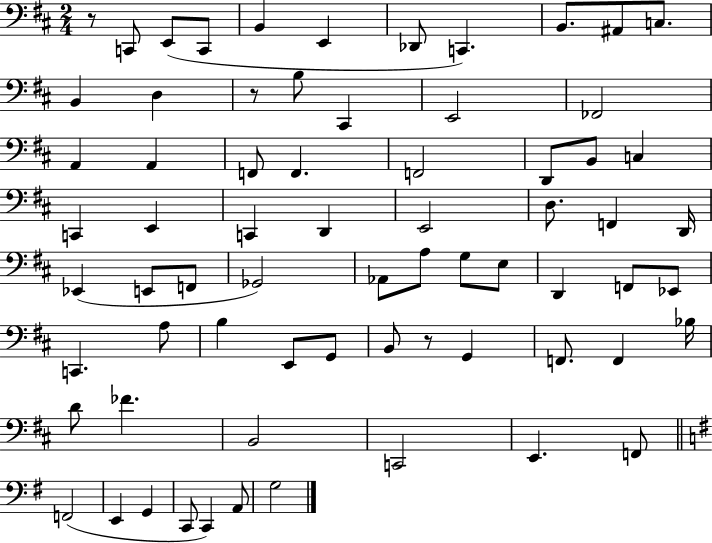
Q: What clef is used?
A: bass